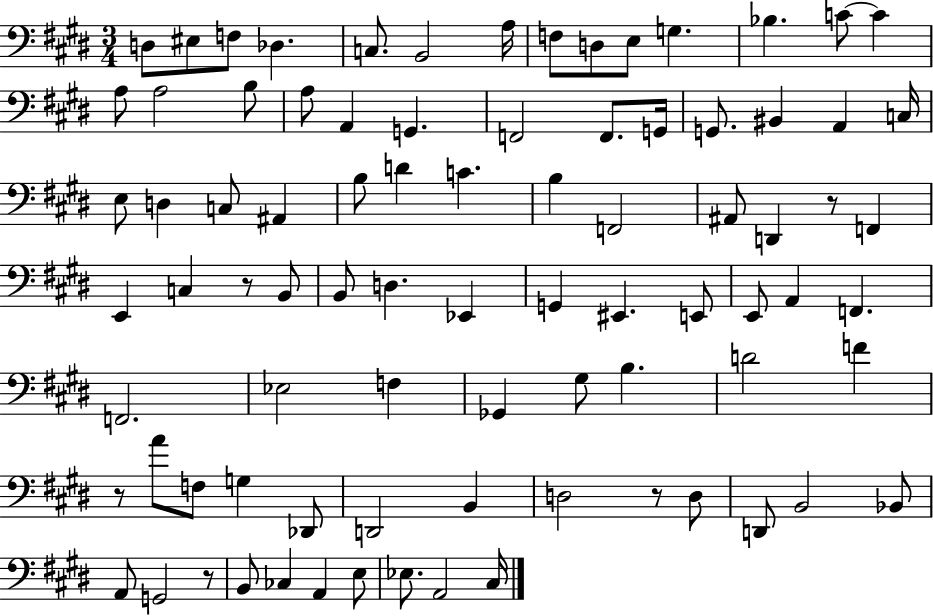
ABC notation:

X:1
T:
M:3/4
L:1/8
K:E clef=bass
=D, ^E, =F, _D,3 | =C,3/2 B,,4 A,/2 | =F, =D, E, =G,3 | _B,3 =C- =C2 |
A, A,4 B, | A, A,,2 =G,,3 | =F,,4 =F,,3/2 =G,,/2 | =G,,3/2 ^B,,2 A,,2 =C,/2 |
E, =D,2 =C, ^A,,2 | B, =D2 =C3 | B,2 =F,,4 | ^A,, =D,,2 z =F,,2 |
E,,2 =C,2 z B,, | B,, =D,3 _E,,2 | =G,,2 ^E,,3 =E,, | E,, A,,2 =F,,3 |
=F,,6 | _E,4 =F,2 | _G,,2 ^G, B,3 | =D4 =F2 |
z A =F, =G,2 _D,, | =D,,4 B,,2 | =D,4 z =D, | =D,, B,,4 _B,, |
A,, =G,,4 z | B,, _C,2 A,,2 E, | _E,3/2 A,,4 C,/2 |]